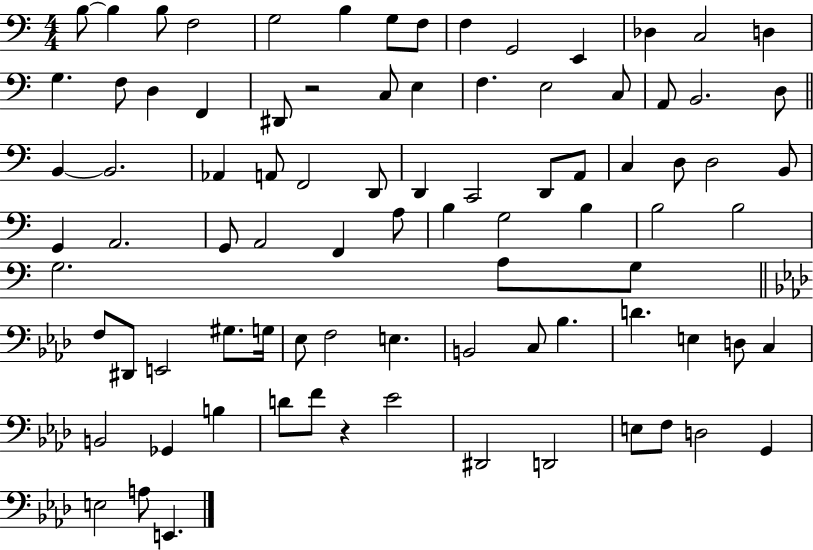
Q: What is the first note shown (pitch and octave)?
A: B3